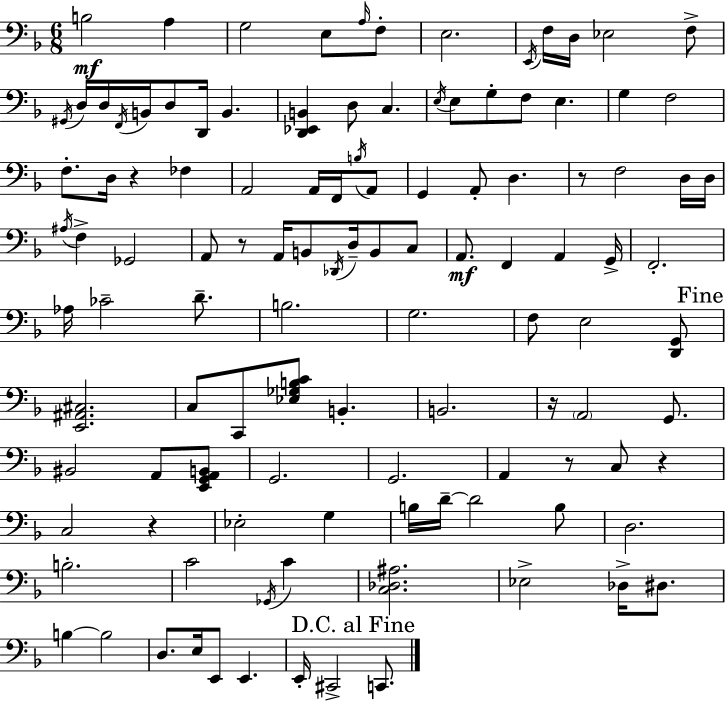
{
  \clef bass
  \numericTimeSignature
  \time 6/8
  \key d \minor
  b2\mf a4 | g2 e8 \grace { a16 } f8-. | e2. | \acciaccatura { e,16 } f16 d16 ees2 f8-> | \break \acciaccatura { gis,16 } d16 d16 \acciaccatura { f,16 } b,16 d8 d,16 b,4. | <d, ees, b,>4 d8 c4. | \acciaccatura { e16 } e8 g8-. f8 e4. | g4 f2 | \break f8.-. d16 r4 fes4 | a,2 a,16 f,16 \acciaccatura { b16 } a,8 | g,4 a,8-. d4. | r8 f2 d16 d16 | \break \acciaccatura { ais16 } f4-> ges,2 | a,8 r8 a,16 b,8 \acciaccatura { des,16 } d16-- b,8 c8 | a,8.\mf f,4 a,4 g,16-> | f,2.-. | \break aes16 ces'2-- d'8.-- | b2. | g2. | f8 e2 <d, g,>8 | \break \once \override Score.RehearsalMark.break-visibility = #begin-of-line-invisible \once \override Score.RehearsalMark.self-alignment-X = #RIGHT \mark "Fine" <e, ais, cis>2. | c8 c,8 <ees ges b c'>8 b,4.-. | b,2. | r16 \parenthesize a,2 g,8. | \break bis,2 a,8 <e, g, a, b,>8 | g,2. | g,2. | a,4 r8 c8 r4 | \break c2 r4 | ees2-. g4 | b16 d'16--~ d'2 b8 | d2. | \break b2.-. | c'2 \acciaccatura { ges,16 } c'4 | <c des ais>2. | ees2-> des16-> dis8. | \break b4~ b2 | d8. e16 e,8 e,4. | e,16-. cis,2-> c,8. | \once \override Score.RehearsalMark.break-visibility = #begin-of-line-invisible \once \override Score.RehearsalMark.self-alignment-X = #RIGHT \mark "D.C. al Fine" \bar "|."
}